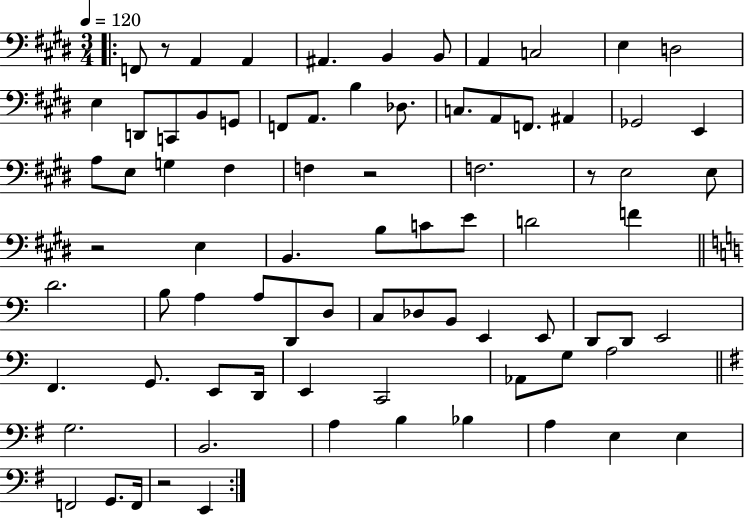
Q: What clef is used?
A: bass